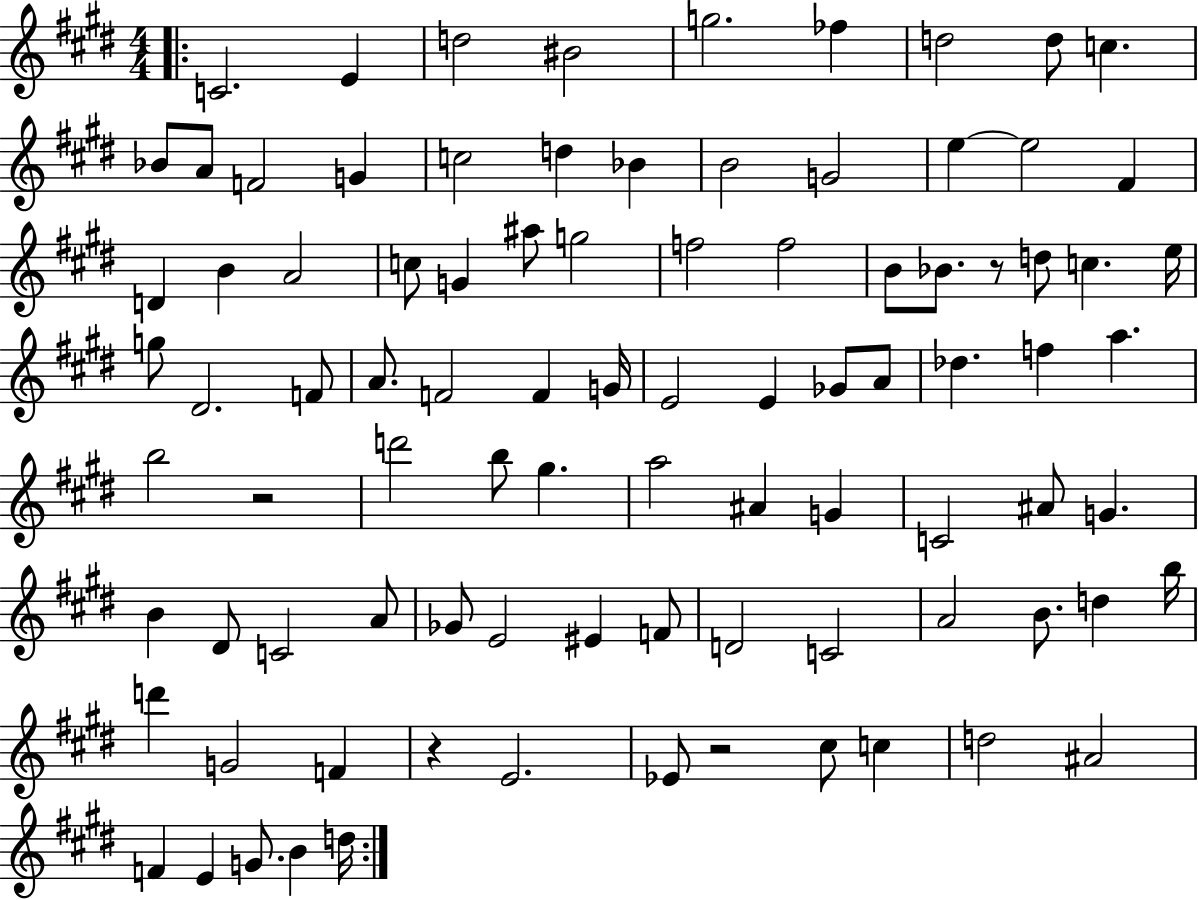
C4/h. E4/q D5/h B#4/h G5/h. Fb5/q D5/h D5/e C5/q. Bb4/e A4/e F4/h G4/q C5/h D5/q Bb4/q B4/h G4/h E5/q E5/h F#4/q D4/q B4/q A4/h C5/e G4/q A#5/e G5/h F5/h F5/h B4/e Bb4/e. R/e D5/e C5/q. E5/s G5/e D#4/h. F4/e A4/e. F4/h F4/q G4/s E4/h E4/q Gb4/e A4/e Db5/q. F5/q A5/q. B5/h R/h D6/h B5/e G#5/q. A5/h A#4/q G4/q C4/h A#4/e G4/q. B4/q D#4/e C4/h A4/e Gb4/e E4/h E#4/q F4/e D4/h C4/h A4/h B4/e. D5/q B5/s D6/q G4/h F4/q R/q E4/h. Eb4/e R/h C#5/e C5/q D5/h A#4/h F4/q E4/q G4/e. B4/q D5/s